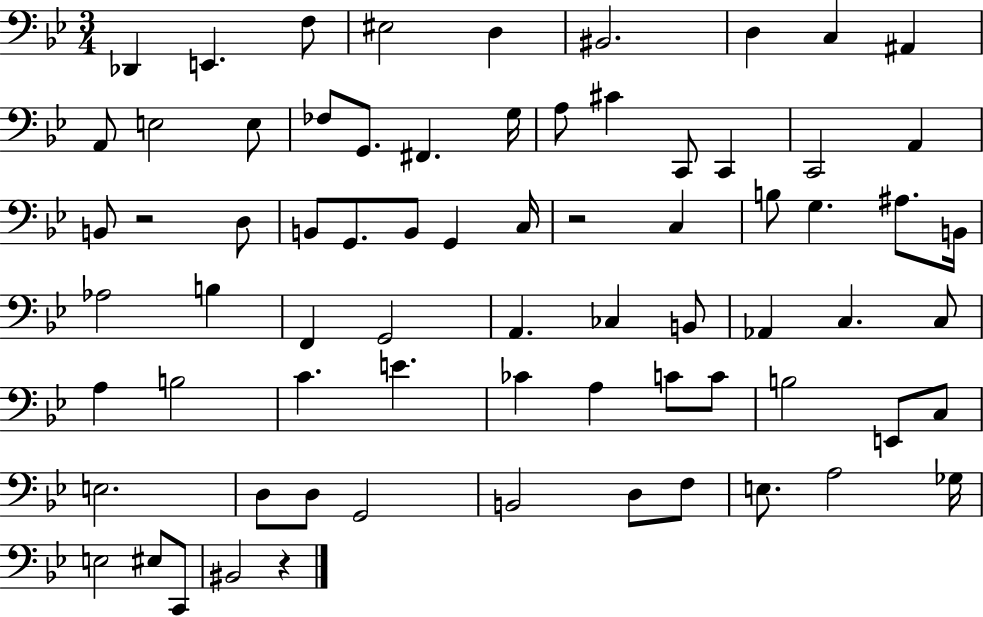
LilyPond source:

{
  \clef bass
  \numericTimeSignature
  \time 3/4
  \key bes \major
  des,4 e,4. f8 | eis2 d4 | bis,2. | d4 c4 ais,4 | \break a,8 e2 e8 | fes8 g,8. fis,4. g16 | a8 cis'4 c,8 c,4 | c,2 a,4 | \break b,8 r2 d8 | b,8 g,8. b,8 g,4 c16 | r2 c4 | b8 g4. ais8. b,16 | \break aes2 b4 | f,4 g,2 | a,4. ces4 b,8 | aes,4 c4. c8 | \break a4 b2 | c'4. e'4. | ces'4 a4 c'8 c'8 | b2 e,8 c8 | \break e2. | d8 d8 g,2 | b,2 d8 f8 | e8. a2 ges16 | \break e2 eis8 c,8 | bis,2 r4 | \bar "|."
}